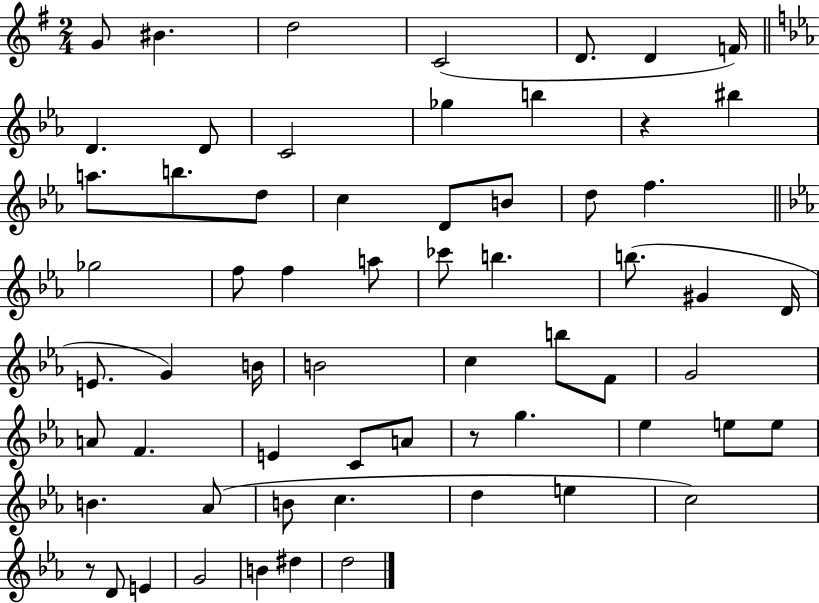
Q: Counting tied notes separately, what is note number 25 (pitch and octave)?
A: A5